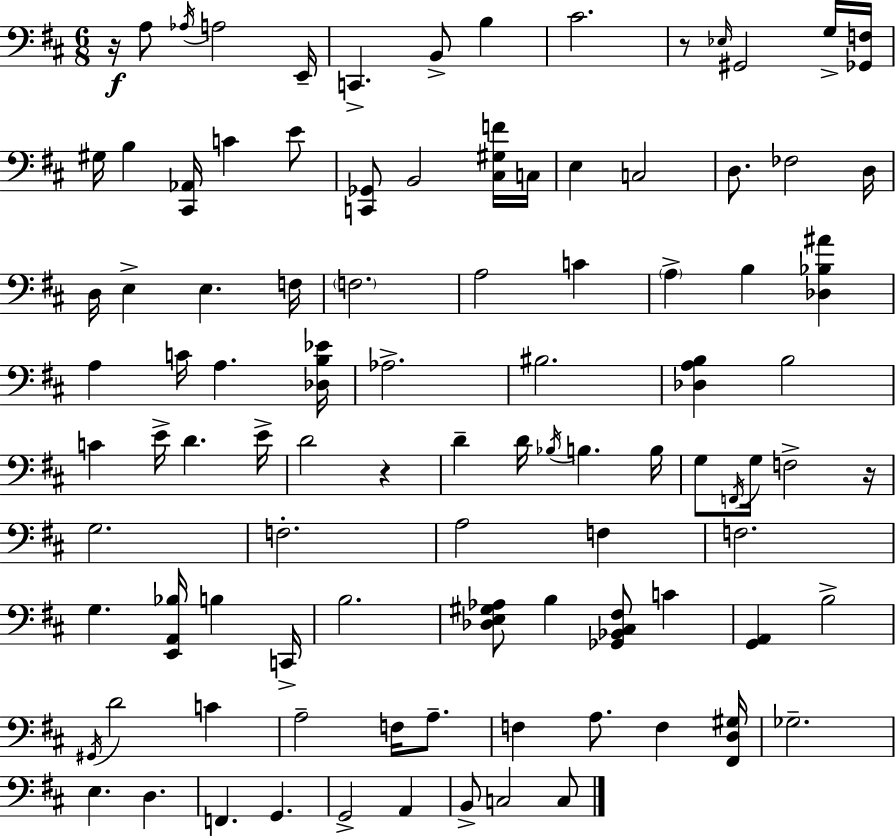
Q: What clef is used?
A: bass